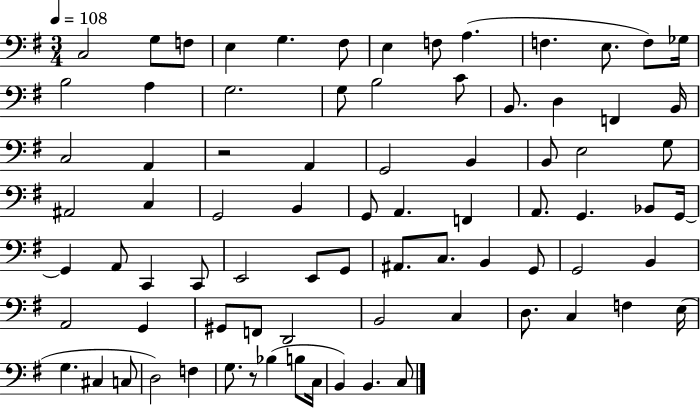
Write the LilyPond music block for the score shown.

{
  \clef bass
  \numericTimeSignature
  \time 3/4
  \key g \major
  \tempo 4 = 108
  c2 g8 f8 | e4 g4. fis8 | e4 f8 a4.( | f4. e8. f8) ges16 | \break b2 a4 | g2. | g8 b2 c'8 | b,8. d4 f,4 b,16 | \break c2 a,4 | r2 a,4 | g,2 b,4 | b,8 e2 g8 | \break ais,2 c4 | g,2 b,4 | g,8 a,4. f,4 | a,8. g,4. bes,8 g,16~ | \break g,4 a,8 c,4 c,8 | e,2 e,8 g,8 | ais,8. c8. b,4 g,8 | g,2 b,4 | \break a,2 g,4 | gis,8 f,8 d,2 | b,2 c4 | d8. c4 f4 e16( | \break g4. cis4 c8 | d2) f4 | g8. r8 bes4( b8 c16 | b,4) b,4. c8 | \break \bar "|."
}